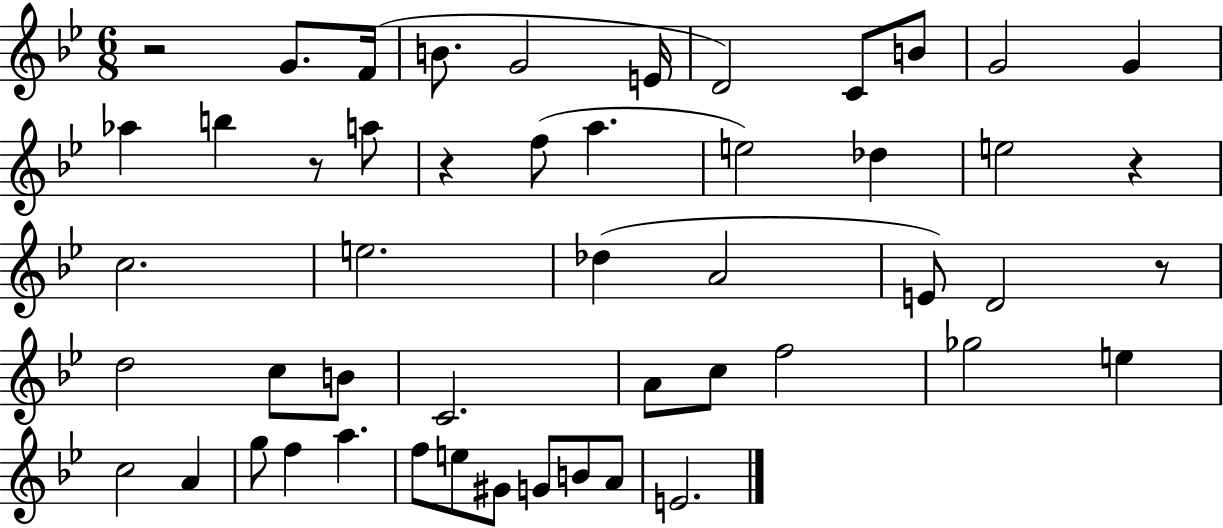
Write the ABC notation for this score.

X:1
T:
M:6/8
L:1/8
K:Bb
z4 G3/2 (F/2 | =B3/2 G4 =E/2 | D4) C =B | G4 G2 |
_a2 =b2 z =a | z2 (f a3 | =e4) _d2 | =e4 z2 |
c6 | =e6 | (_d2 A4 | =E) D4 z |
d4 c =B | C6 | A c f4 | _g4 =e2 |
c4 A2 | g f2 a3 | f =e ^G =G =B A | =E6 |]